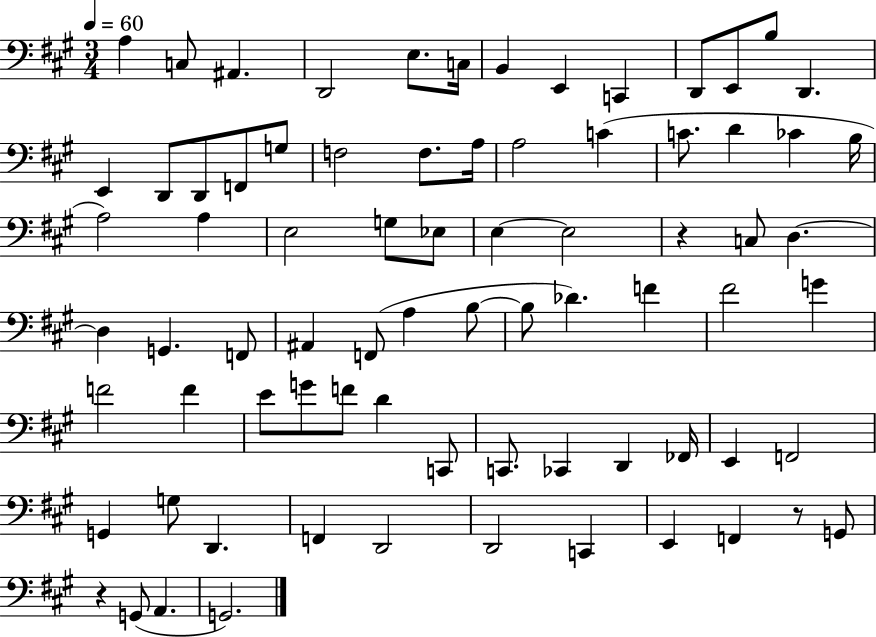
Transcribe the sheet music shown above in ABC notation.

X:1
T:
M:3/4
L:1/8
Q:1/4=60
K:A clef=bass
A,2 =C, ^A,,3 | D,,4 E,3/2 =C,/2 | B,,2 E,,2 =C,,2 | D,, E,, B, D,,3 |
E,,2 D,, D,, =F,, =G, | =F,4 =F,3/2 A,/2 | A,4 (=C2 | =C3/2 D2 _C2 B,/2 |
A,4) A,2 | E,4 =G, _E, | E,2- E,4 | z2 =C, D,3- |
D,2 =G,,3 =F,, | ^A,,2 (=F,, =A,2 B,- | B, _D3) =F2 | F4 =G2 |
=F4 =F2 | E =G =F D2 =C,, | =C,,3/2 _C,,2 D,,2 _F,,/2 | E,,2 =F,,4 |
=G,,2 =G, D,,3 | =F,,2 D,,4 | D,,4 =C,,2 | E,,2 =F,,2 z =G,, |
z2 (=G,, A,,3 | =G,,6) |]